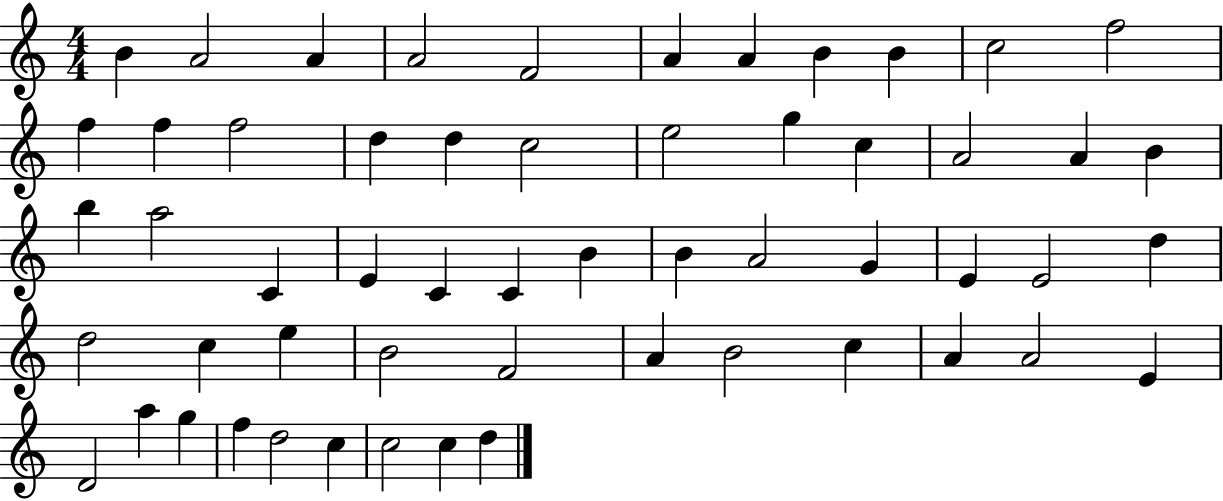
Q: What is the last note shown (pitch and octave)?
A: D5